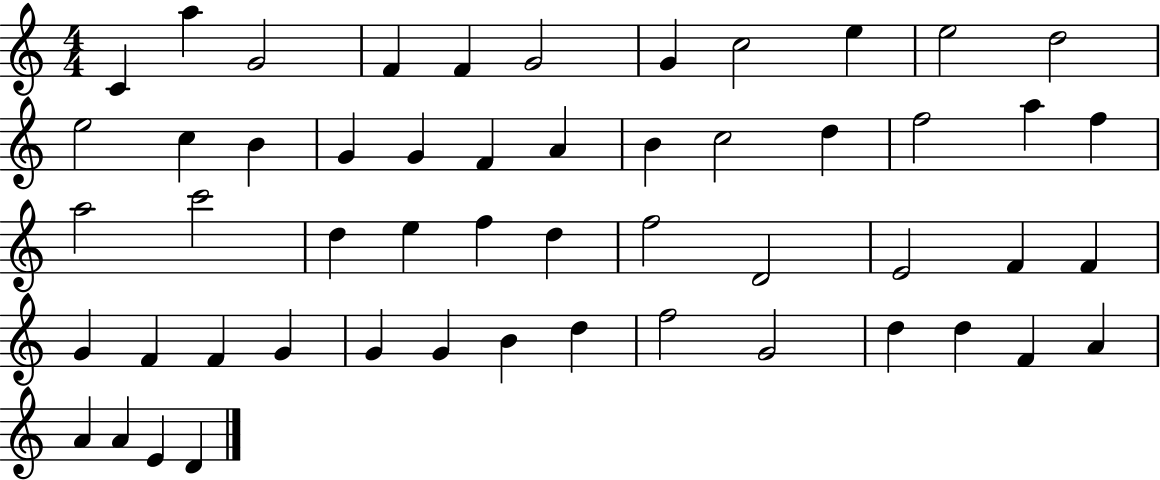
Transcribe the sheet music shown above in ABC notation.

X:1
T:
M:4/4
L:1/8
K:C
C2 a2 G4 | F2 F2 G4 | G2 c4 e2 | e4 d4 |
e4 c2 B2 | G2 G2 F2 A2 | B2 c4 d2 | f4 a2 f2 |
a4 c'4 | d2 e2 f2 d2 | f4 D4 | E4 F2 F2 |
G2 F2 F2 G2 | G2 G2 B2 d2 | f4 G4 | d2 d2 F2 A2 |
A2 A2 E2 D2 |]